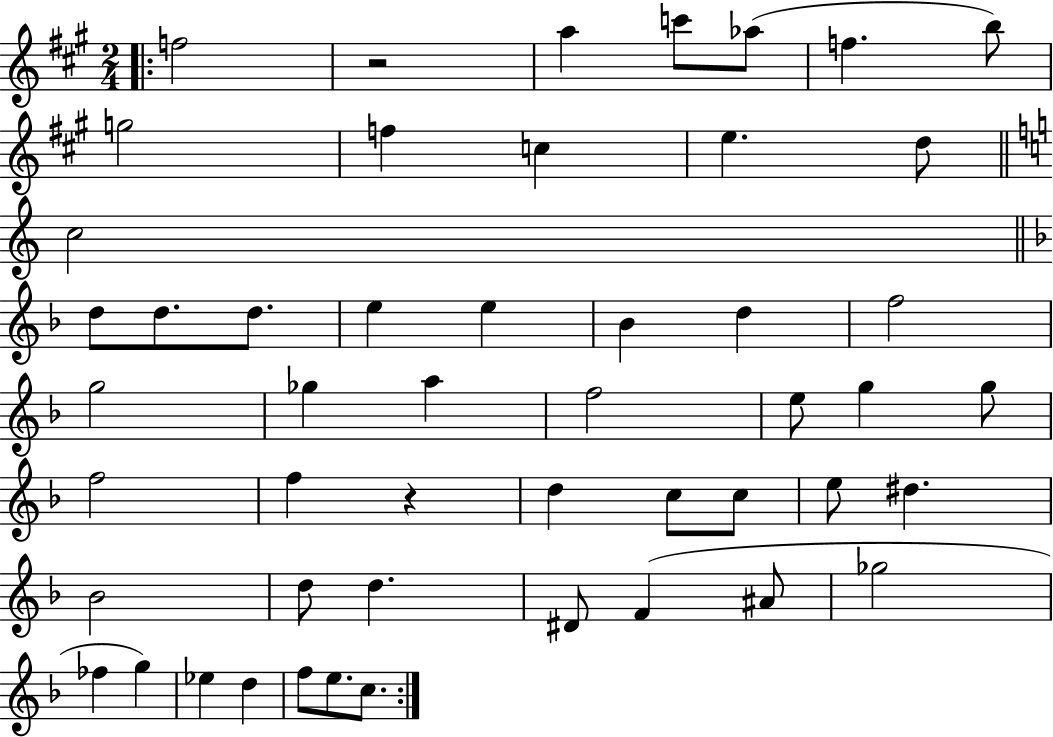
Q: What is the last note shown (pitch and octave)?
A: C5